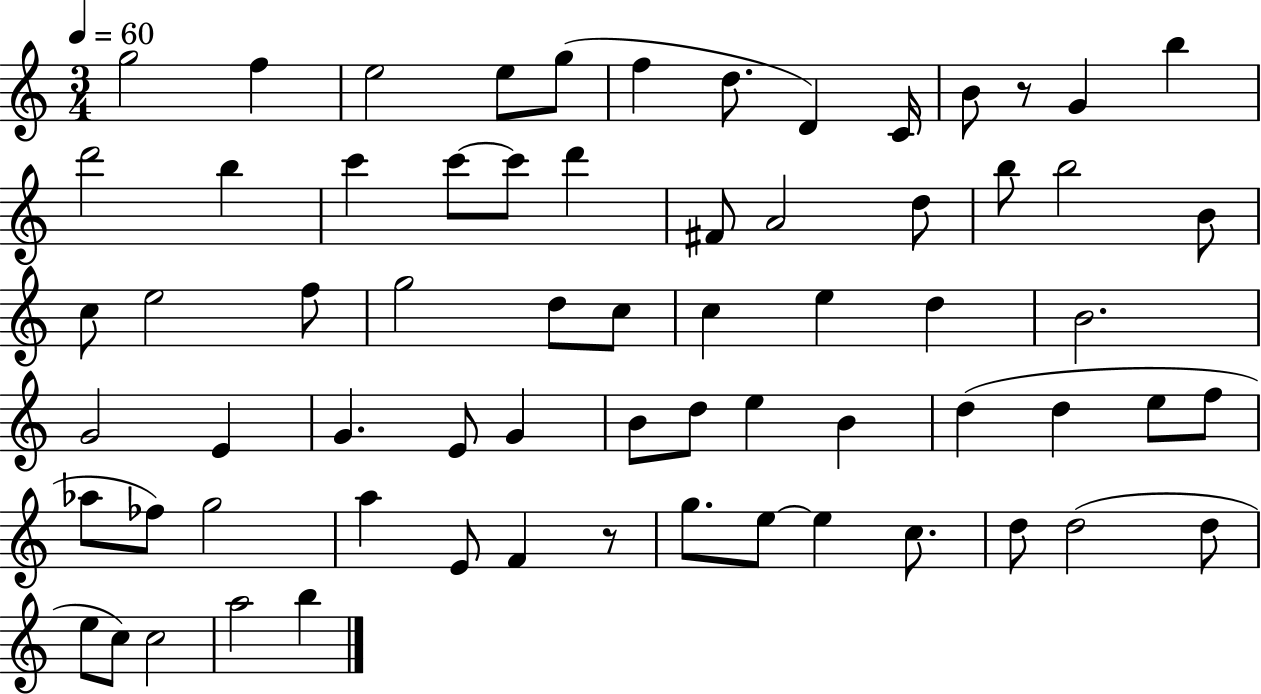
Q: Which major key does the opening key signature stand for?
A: C major